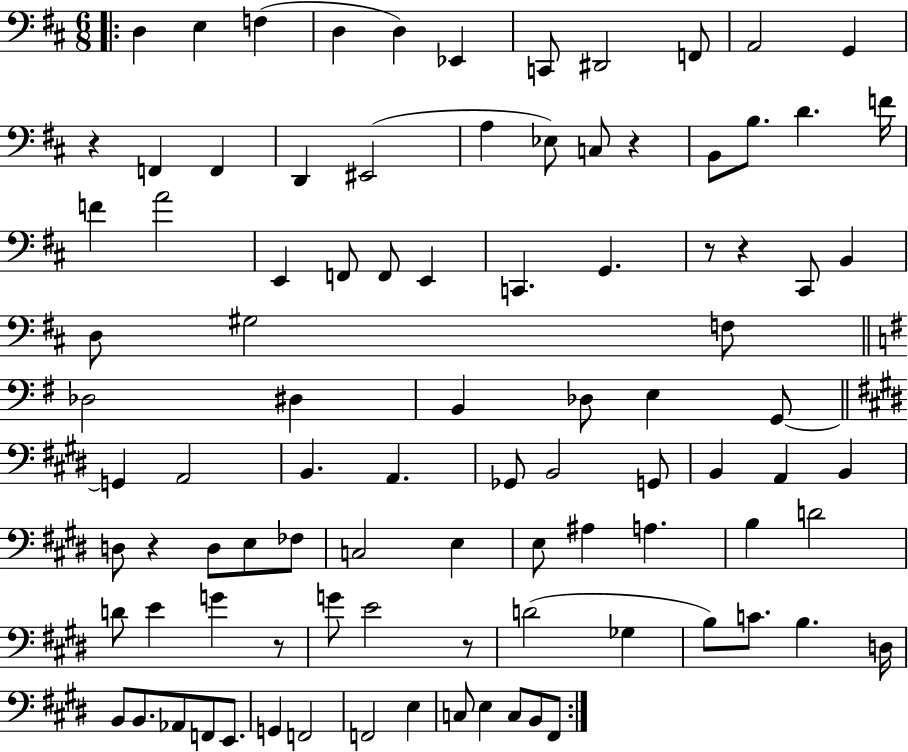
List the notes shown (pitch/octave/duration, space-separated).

D3/q E3/q F3/q D3/q D3/q Eb2/q C2/e D#2/h F2/e A2/h G2/q R/q F2/q F2/q D2/q E#2/h A3/q Eb3/e C3/e R/q B2/e B3/e. D4/q. F4/s F4/q A4/h E2/q F2/e F2/e E2/q C2/q. G2/q. R/e R/q C#2/e B2/q D3/e G#3/h F3/e Db3/h D#3/q B2/q Db3/e E3/q G2/e G2/q A2/h B2/q. A2/q. Gb2/e B2/h G2/e B2/q A2/q B2/q D3/e R/q D3/e E3/e Fb3/e C3/h E3/q E3/e A#3/q A3/q. B3/q D4/h D4/e E4/q G4/q R/e G4/e E4/h R/e D4/h Gb3/q B3/e C4/e. B3/q. D3/s B2/e B2/e. Ab2/e F2/e E2/e. G2/q F2/h F2/h E3/q C3/e E3/q C3/e B2/e F#2/e